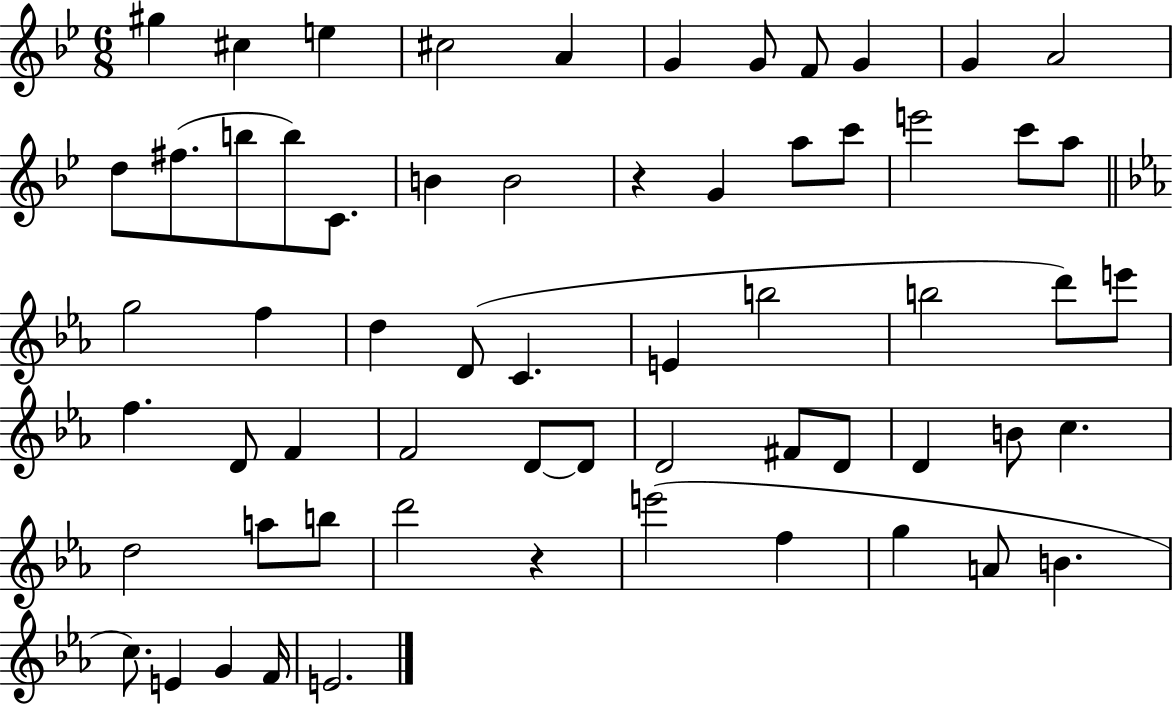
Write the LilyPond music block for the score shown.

{
  \clef treble
  \numericTimeSignature
  \time 6/8
  \key bes \major
  gis''4 cis''4 e''4 | cis''2 a'4 | g'4 g'8 f'8 g'4 | g'4 a'2 | \break d''8 fis''8.( b''8 b''8) c'8. | b'4 b'2 | r4 g'4 a''8 c'''8 | e'''2 c'''8 a''8 | \break \bar "||" \break \key c \minor g''2 f''4 | d''4 d'8( c'4. | e'4 b''2 | b''2 d'''8) e'''8 | \break f''4. d'8 f'4 | f'2 d'8~ d'8 | d'2 fis'8 d'8 | d'4 b'8 c''4. | \break d''2 a''8 b''8 | d'''2 r4 | e'''2( f''4 | g''4 a'8 b'4. | \break c''8.) e'4 g'4 f'16 | e'2. | \bar "|."
}